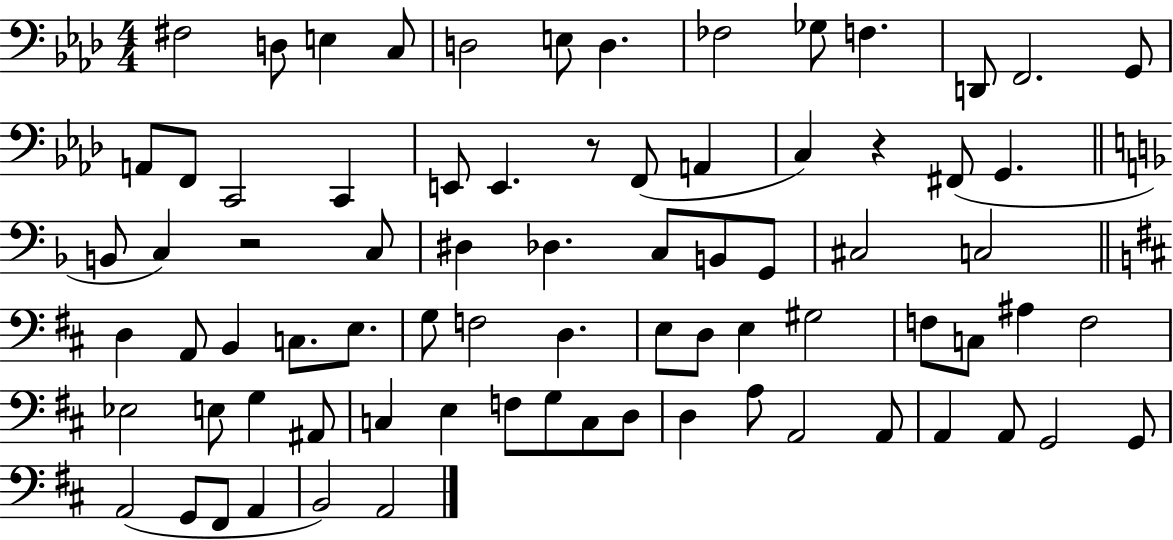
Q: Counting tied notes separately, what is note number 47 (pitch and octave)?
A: F3